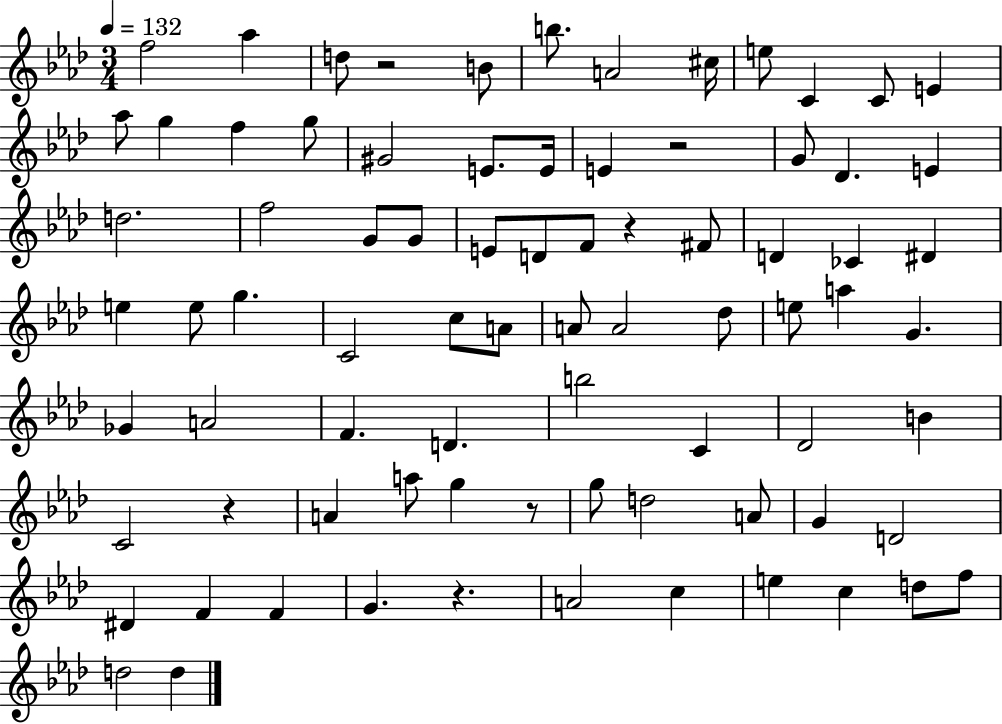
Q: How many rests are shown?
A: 6